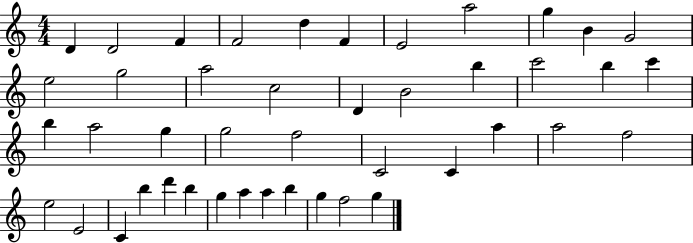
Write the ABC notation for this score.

X:1
T:
M:4/4
L:1/8
K:C
D2 D4 F2 | F4 d2 F2 | E4 a4 | g2 B2 G4 |
e4 g4 | a4 c4 | D2 B4 b2 | c'4 b2 c'2 |
b2 a4 g2 | g4 f4 | C4 C2 a2 | a4 f4 |
e4 E4 | C2 b2 d'2 b2 | g2 a2 a2 b2 | g2 f4 g2 |]